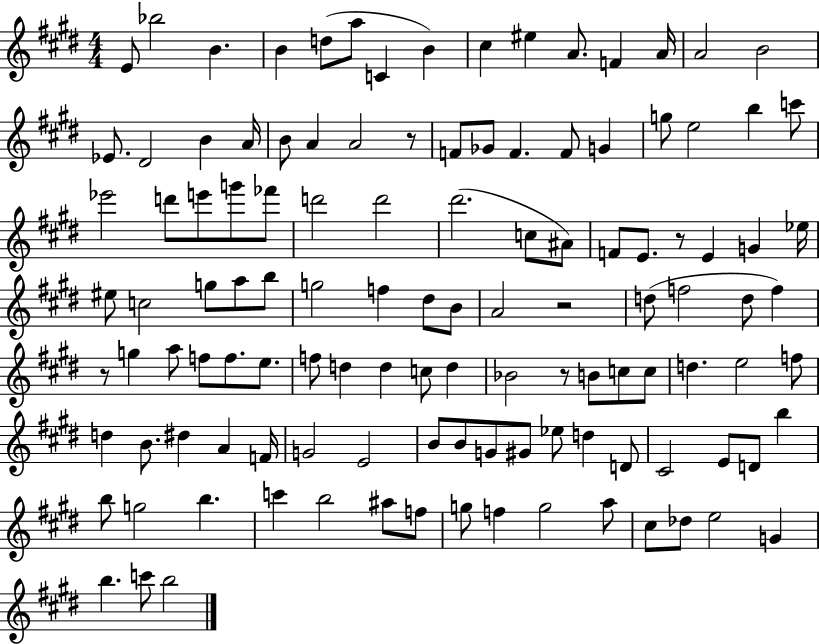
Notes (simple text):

E4/e Bb5/h B4/q. B4/q D5/e A5/e C4/q B4/q C#5/q E#5/q A4/e. F4/q A4/s A4/h B4/h Eb4/e. D#4/h B4/q A4/s B4/e A4/q A4/h R/e F4/e Gb4/e F4/q. F4/e G4/q G5/e E5/h B5/q C6/e Eb6/h D6/e E6/e G6/e Fb6/e D6/h D6/h D#6/h. C5/e A#4/e F4/e E4/e. R/e E4/q G4/q Eb5/s E#5/e C5/h G5/e A5/e B5/e G5/h F5/q D#5/e B4/e A4/h R/h D5/e F5/h D5/e F5/q R/e G5/q A5/e F5/e F5/e. E5/e. F5/e D5/q D5/q C5/e D5/q Bb4/h R/e B4/e C5/e C5/e D5/q. E5/h F5/e D5/q B4/e. D#5/q A4/q F4/s G4/h E4/h B4/e B4/e G4/e G#4/e Eb5/e D5/q D4/e C#4/h E4/e D4/e B5/q B5/e G5/h B5/q. C6/q B5/h A#5/e F5/e G5/e F5/q G5/h A5/e C#5/e Db5/e E5/h G4/q B5/q. C6/e B5/h